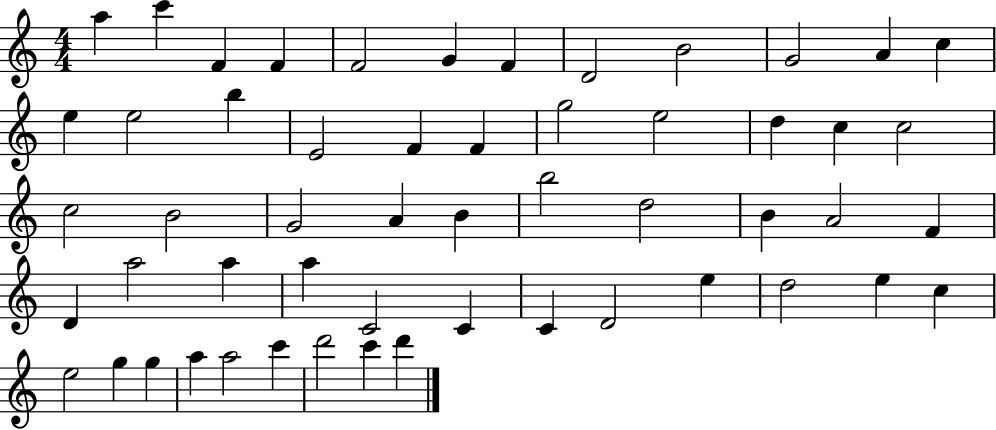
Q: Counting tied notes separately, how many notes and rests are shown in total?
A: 54